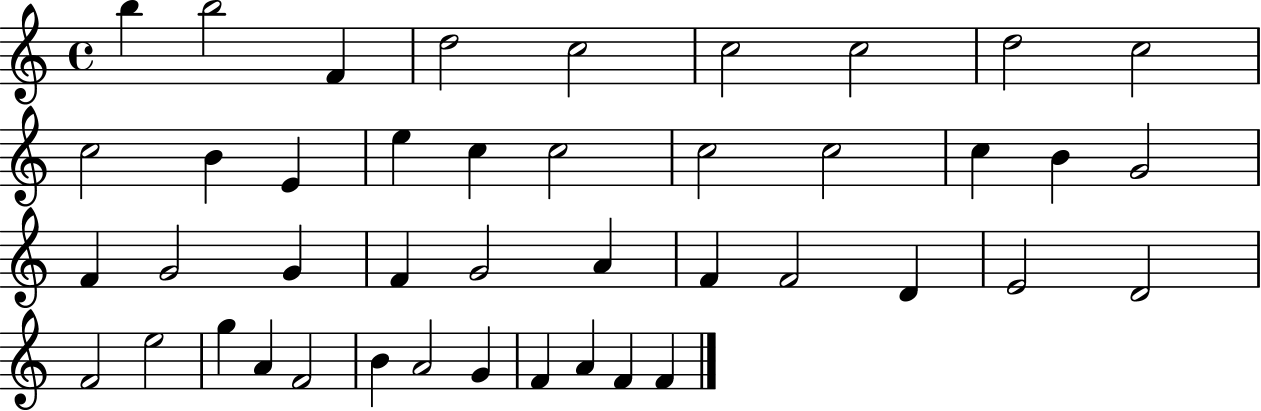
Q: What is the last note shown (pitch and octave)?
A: F4